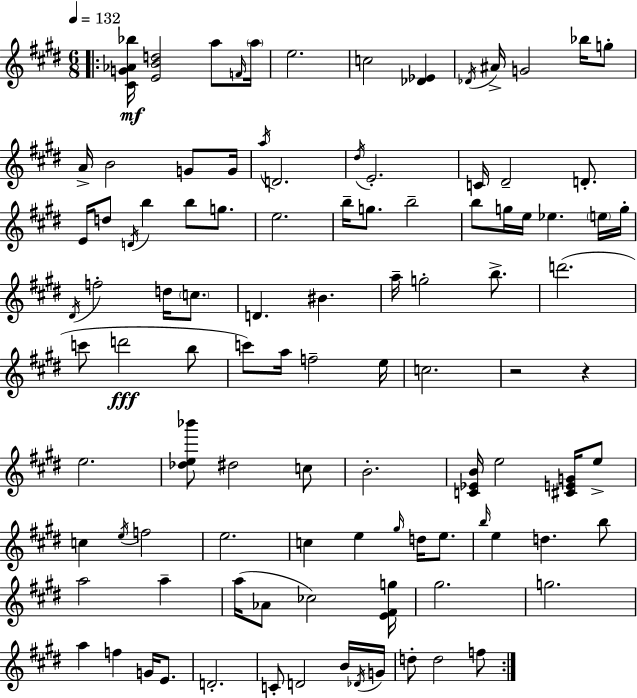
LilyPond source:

{
  \clef treble
  \numericTimeSignature
  \time 6/8
  \key e \major
  \tempo 4 = 132
  \repeat volta 2 { \bar ".|:" <cis' g' aes' bes''>16\mf <e' b' d''>2 a''8 \grace { f'16 } \parenthesize a''16 | e''2. | c''2 <des' ees'>4 | \acciaccatura { des'16 } ais'16-> g'2 bes''16 g''8-. | \break a'16-> b'2 g'8 g'16 | \acciaccatura { a''16 } d'2. | \acciaccatura { dis''16 } e'2.-. | c'16 dis'2-- d'8.-. | \break e'16 d''8 \acciaccatura { d'16 } b''4 b''8 g''8. | e''2. | b''16-- g''8. b''2-- | b''8 g''16 e''16 ees''4. \parenthesize e''16 g''16-. | \break \acciaccatura { dis'16 } f''2-. d''16 \parenthesize c''8. | d'4. bis'4. | a''16-- g''2-. b''8.-> | d'''2.( | \break c'''8 d'''2\fff b''8 | c'''8) a''16 f''2-- e''16 | c''2. | r2 r4 | \break e''2. | <des'' e'' bes'''>8 dis''2 c''8 | b'2.-. | <c' ees' b'>16 e''2 <cis' e' g'>16 e''8-> | \break c''4 \acciaccatura { e''16 } f''2 | e''2. | c''4 e''4 \grace { gis''16 } d''16 e''8. | \grace { b''16 } e''4 d''4. b''8 | \break a''2 a''4-- | a''16( aes'8 ces''2) <e' fis' g''>16 | gis''2. | g''2. | \break a''4 f''4 g'16 e'8. | d'2.-. | c'8-. d'2 b'16 \acciaccatura { des'16 } g'16 | d''8-. d''2 f''8 | \break }
}